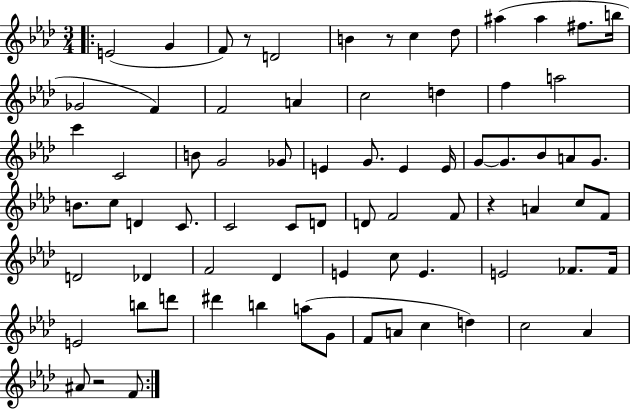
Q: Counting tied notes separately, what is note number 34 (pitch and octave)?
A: B4